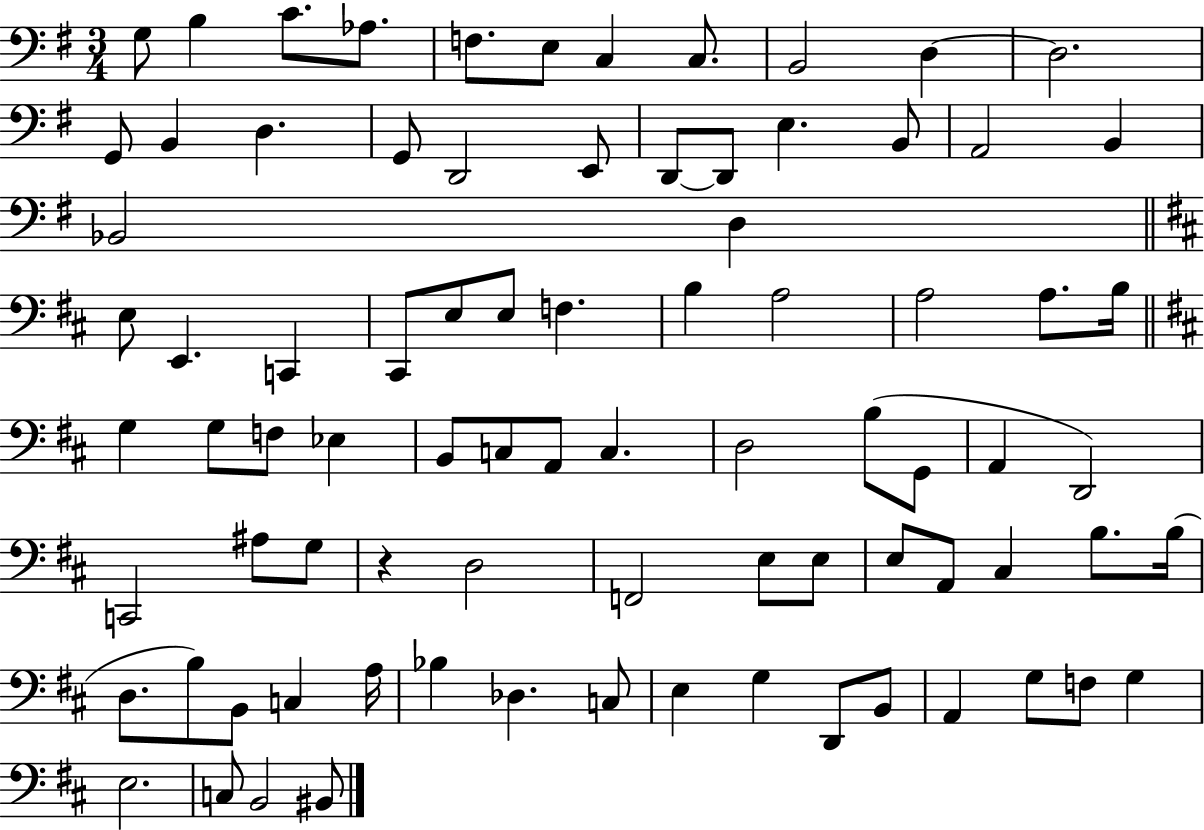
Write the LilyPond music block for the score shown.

{
  \clef bass
  \numericTimeSignature
  \time 3/4
  \key g \major
  g8 b4 c'8. aes8. | f8. e8 c4 c8. | b,2 d4~ | d2. | \break g,8 b,4 d4. | g,8 d,2 e,8 | d,8~ d,8 e4. b,8 | a,2 b,4 | \break bes,2 d4 | \bar "||" \break \key d \major e8 e,4. c,4 | cis,8 e8 e8 f4. | b4 a2 | a2 a8. b16 | \break \bar "||" \break \key d \major g4 g8 f8 ees4 | b,8 c8 a,8 c4. | d2 b8( g,8 | a,4 d,2) | \break c,2 ais8 g8 | r4 d2 | f,2 e8 e8 | e8 a,8 cis4 b8. b16( | \break d8. b8) b,8 c4 a16 | bes4 des4. c8 | e4 g4 d,8 b,8 | a,4 g8 f8 g4 | \break e2. | c8 b,2 bis,8 | \bar "|."
}